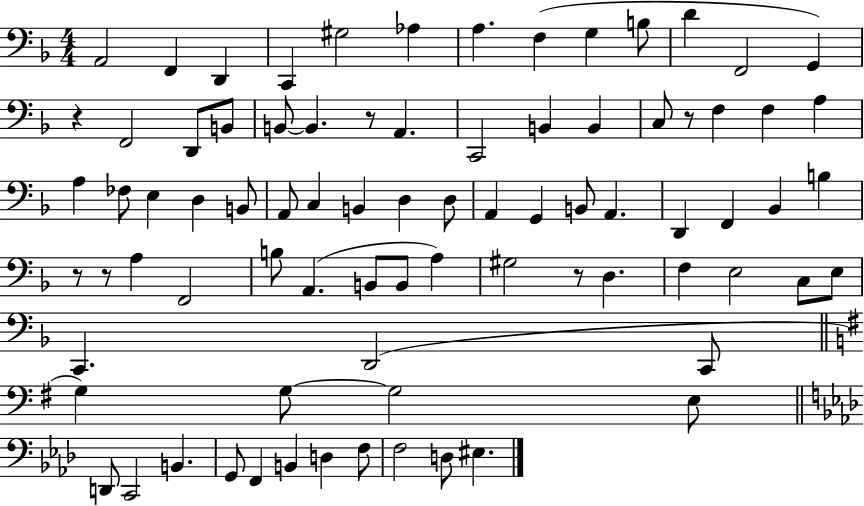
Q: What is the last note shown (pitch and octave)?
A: E#3